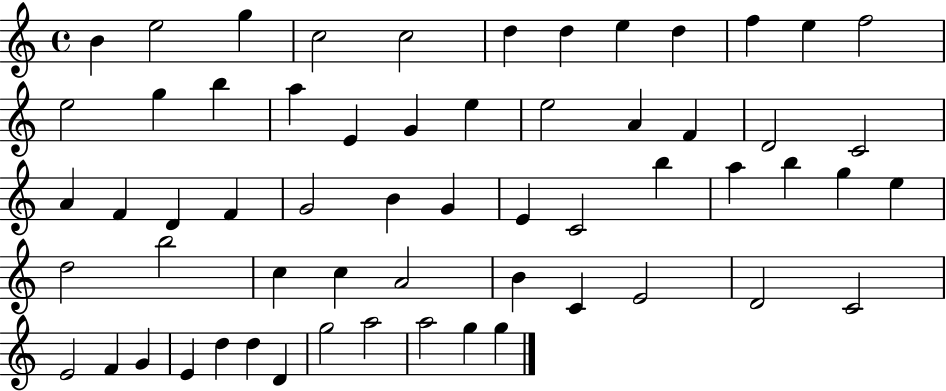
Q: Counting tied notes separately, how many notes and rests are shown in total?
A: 60